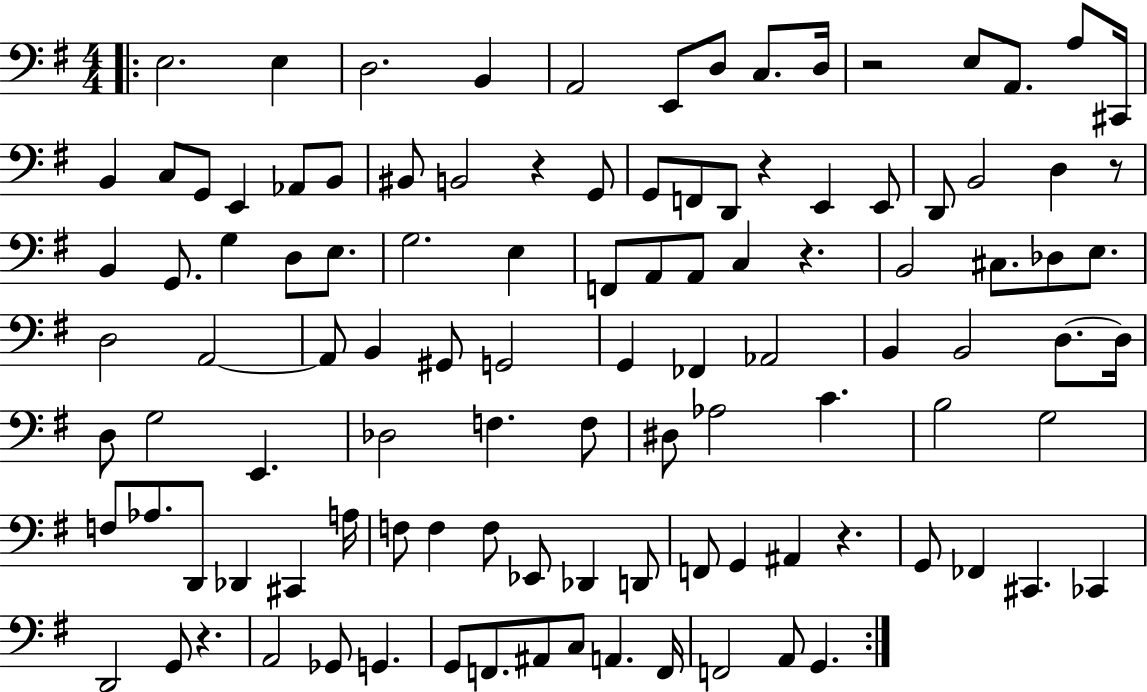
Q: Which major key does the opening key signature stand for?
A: G major